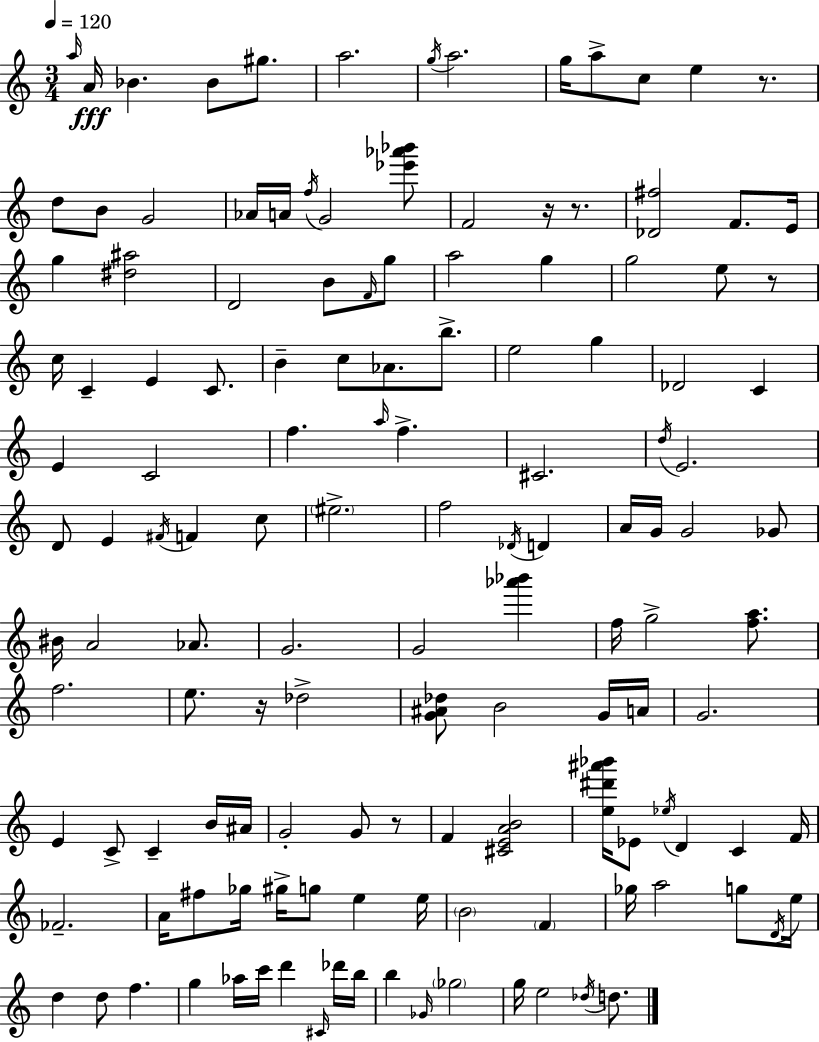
X:1
T:
M:3/4
L:1/8
Q:1/4=120
K:C
{a/2} !fff!A/2 _B3 _B ^g3/2 | a6 | {/g/2} a6 | g/2 !accent!a c e2 z3/2 |
d B G4 | _A/2 =A/2 {/f/2} G4 [_e'_a'_b'] | F4 z/2 z3/2 | [_D^f]4 =F3/2 E/2 |
g2 [^d^a]4 | D4 B {F/2} g | a4 g2 | g4 e z |
c/2 !tenuto!C2 E2 C3/2 | !tenuto!B2 c _A3/2 !accent!b3/2 | e4 g2 | _D4 C2 |
E2 C4 | f3 {a/2} !accent!f3 | ^C6 | {/d/2} E6 |
D E2 {/^F/2} =F2 c | !accent!^e6 | f4 {/_D/2} =D2 | A/2 G/2 G4 _G |
^B/2 A4 _A3/2 | G6 | G4 [_a'_b']2 | f/2 !accent!g4 [fa]3/2 |
f6 | e3/2 z/2 !accent!_d4 | [G^A_d] B4 G/2 =A/2 | G6 |
E2 !accent!C !tenuto!C2 B/2 ^A/2 | .G4 G z | F2 [^CEAB]4 | [e^d'^a'_b']/2 _E {/_e/2} =D2 C2 F/2 |
!tenuto!_F6 | A/2 ^f _g/2 !accent!^g/2 =g e2 e/2 | B4 F2 | _g/2 a4 =g {/D/2} e/2 |
d2 d f3 | g2 _a/2 c'/2 d'2 {^C/2} _d'/2 b/2 | b2 {_G/2} _g4 | g/2 e4 {/_d/2} =d3/2 |]